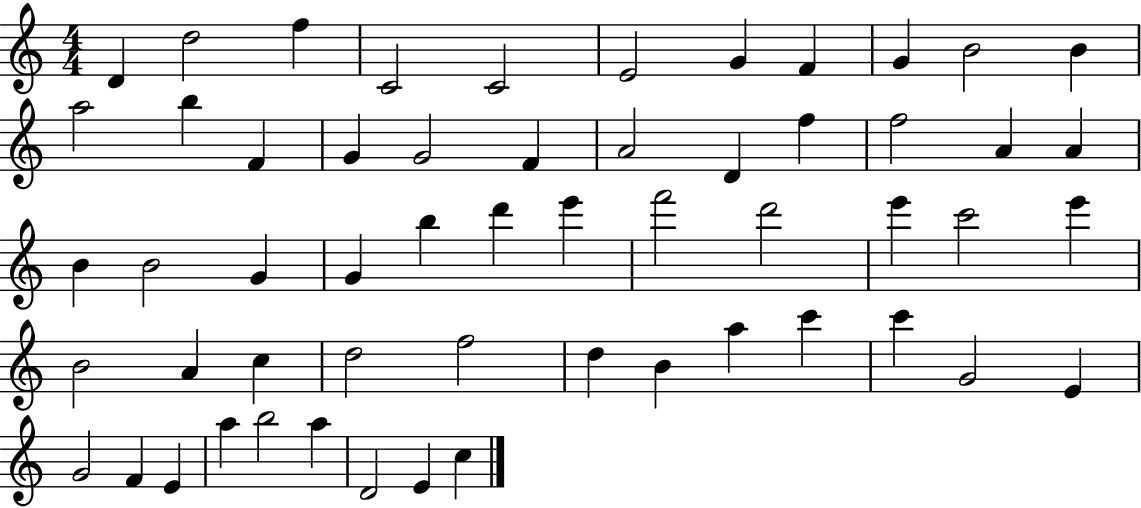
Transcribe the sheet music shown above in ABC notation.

X:1
T:
M:4/4
L:1/8
K:C
D2 d4 f2 | C4 C4 | E4 G2 F2 | G2 B4 B2 |
a4 b2 F2 | G2 G4 F2 | A4 D2 f2 | f4 A2 A2 |
B2 B4 G2 | G2 b2 d'2 e'2 | f'4 d'4 | e'2 c'4 e'2 |
B4 A2 c2 | d4 f4 | d2 B2 a2 c'2 | c'2 G4 E2 |
G4 F2 E2 | a2 b4 a2 | D4 E2 c2 |]